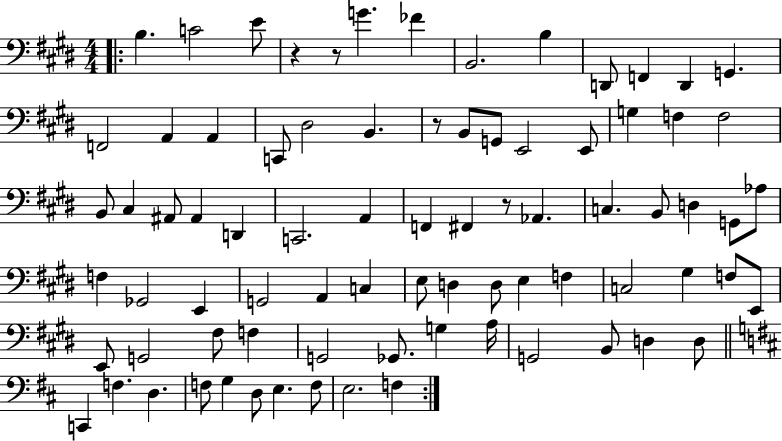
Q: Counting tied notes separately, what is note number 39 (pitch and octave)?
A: Ab3